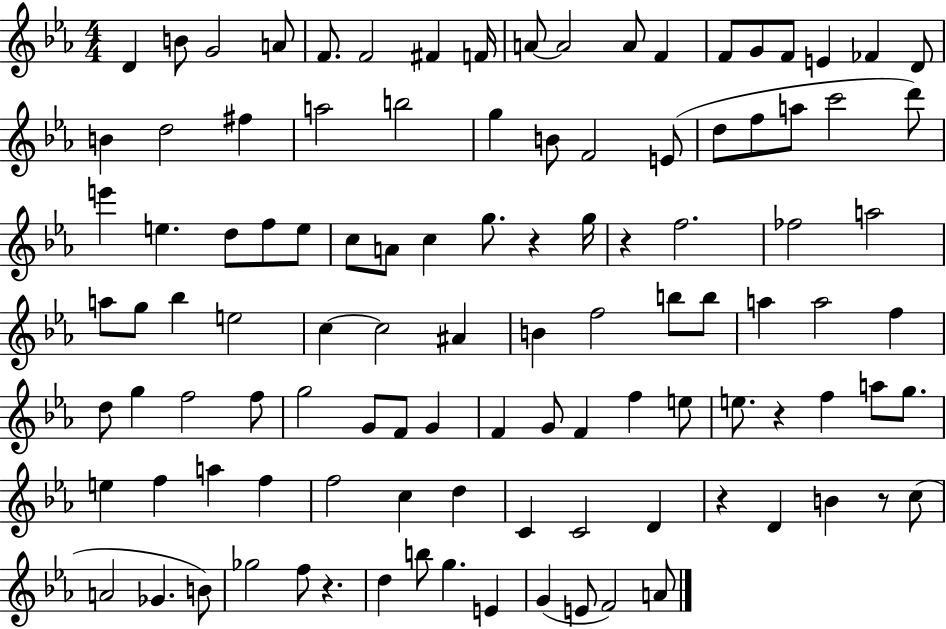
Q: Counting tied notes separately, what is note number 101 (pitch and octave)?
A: F4